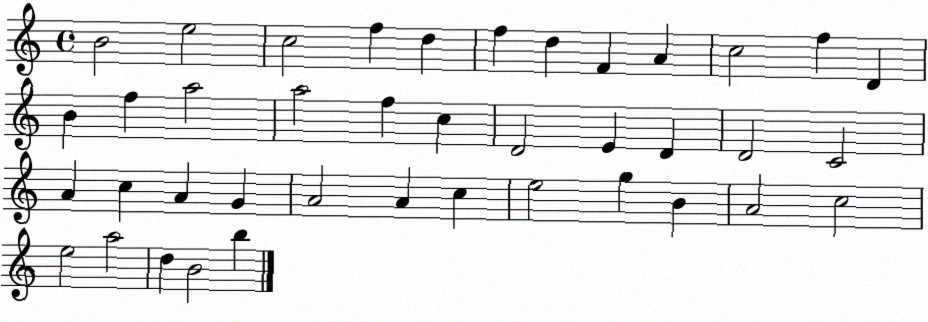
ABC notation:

X:1
T:
M:C
L:1/8
K:C
B4 e4 | c4 f2 d2 | f2 d2 F2 A2 | c4 f2 D2 |
B2 f2 a4 | a4 f2 c2 | D4 E2 D2 | D4 C4 |
A2 c2 A2 G2 | A4 A2 c2 | e4 g2 B2 | A4 c4 |
e4 a4 | d2 B4 b2 |]